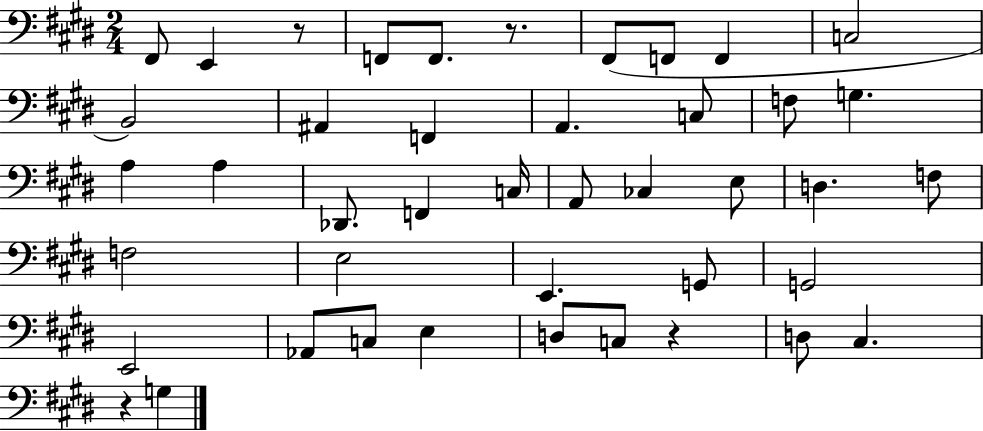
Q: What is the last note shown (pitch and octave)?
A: G3